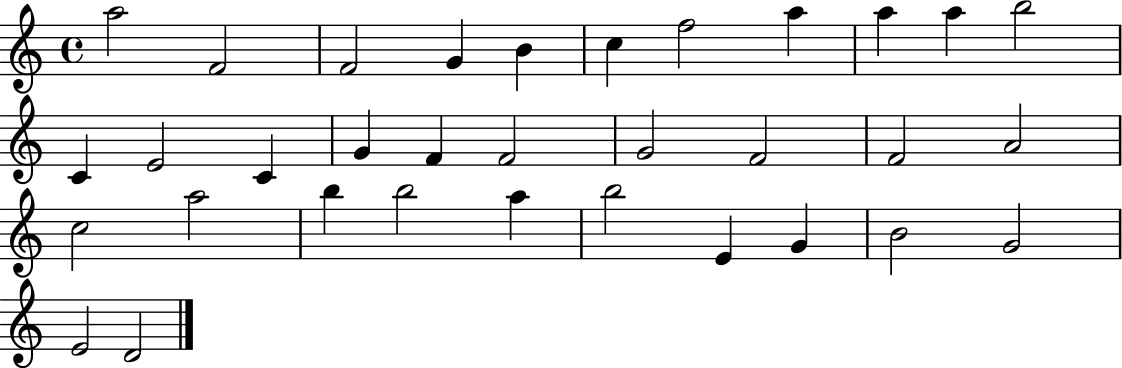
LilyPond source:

{
  \clef treble
  \time 4/4
  \defaultTimeSignature
  \key c \major
  a''2 f'2 | f'2 g'4 b'4 | c''4 f''2 a''4 | a''4 a''4 b''2 | \break c'4 e'2 c'4 | g'4 f'4 f'2 | g'2 f'2 | f'2 a'2 | \break c''2 a''2 | b''4 b''2 a''4 | b''2 e'4 g'4 | b'2 g'2 | \break e'2 d'2 | \bar "|."
}